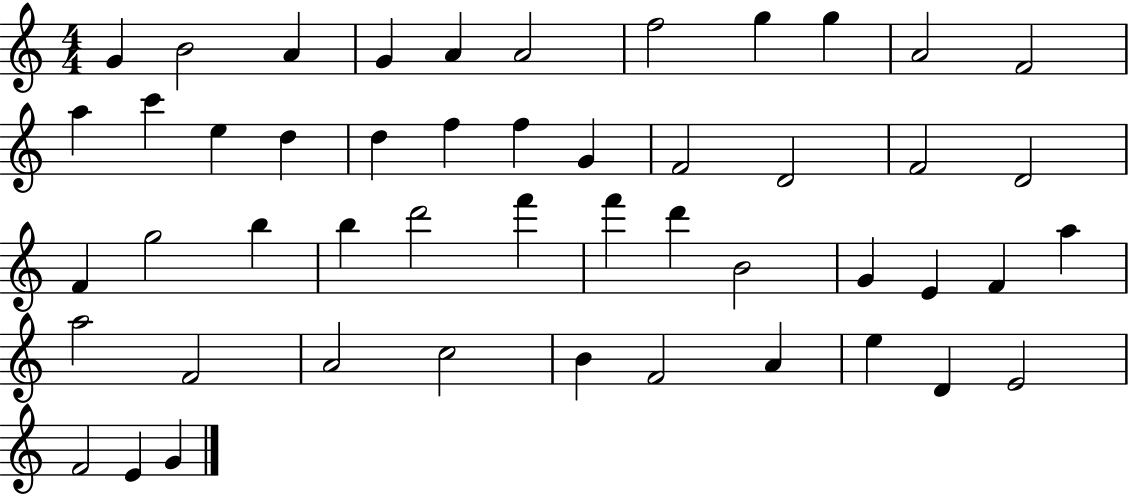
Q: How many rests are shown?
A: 0